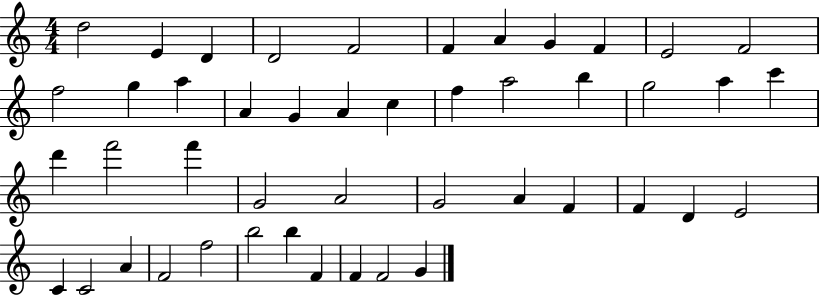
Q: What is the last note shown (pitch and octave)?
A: G4